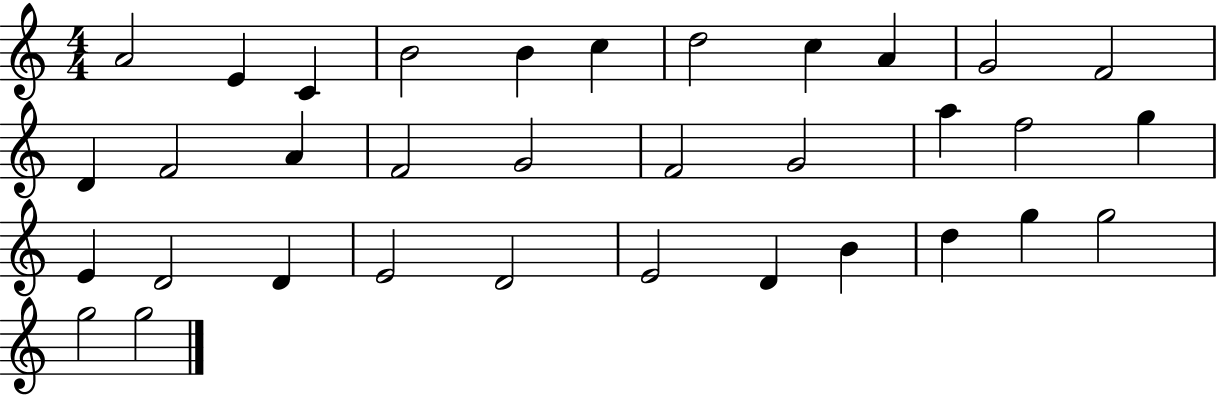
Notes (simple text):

A4/h E4/q C4/q B4/h B4/q C5/q D5/h C5/q A4/q G4/h F4/h D4/q F4/h A4/q F4/h G4/h F4/h G4/h A5/q F5/h G5/q E4/q D4/h D4/q E4/h D4/h E4/h D4/q B4/q D5/q G5/q G5/h G5/h G5/h